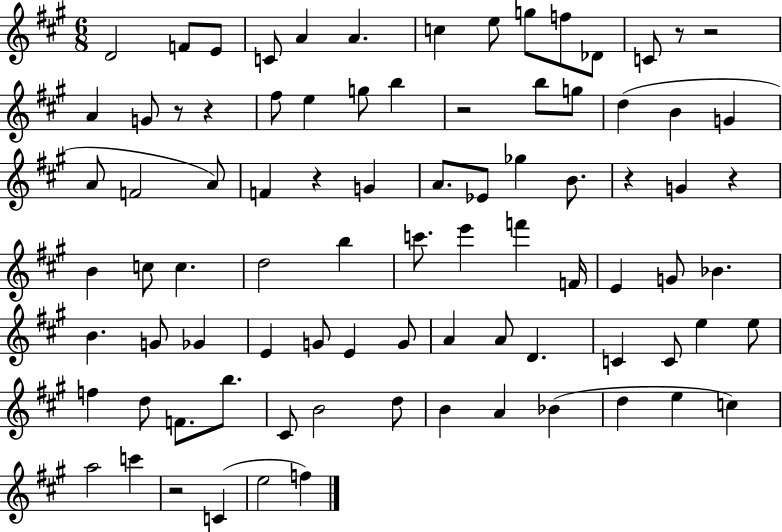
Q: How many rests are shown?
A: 9